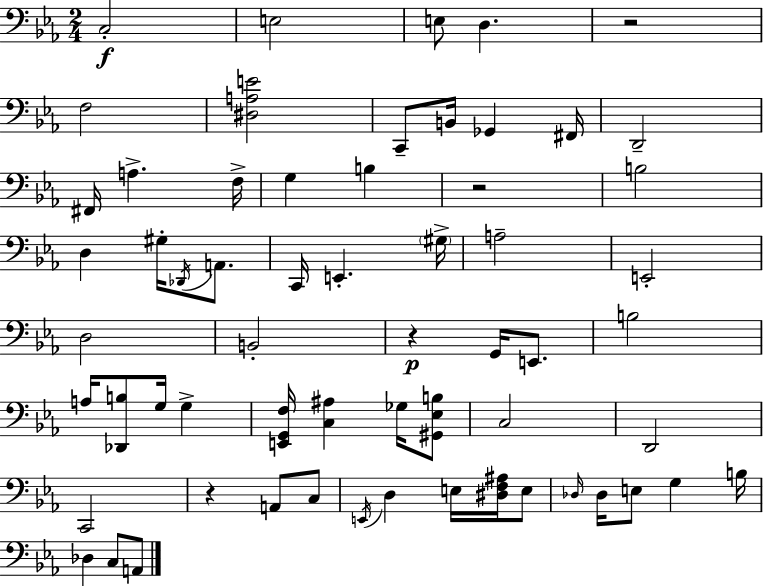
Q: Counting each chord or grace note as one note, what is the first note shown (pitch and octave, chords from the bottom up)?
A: C3